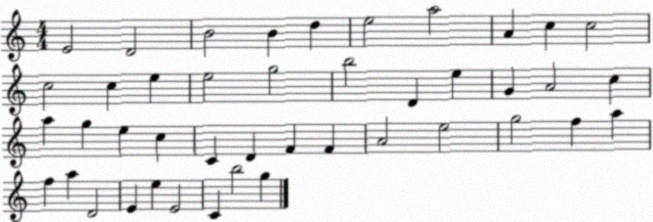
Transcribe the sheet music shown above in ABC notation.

X:1
T:
M:4/4
L:1/8
K:C
E4 D4 | B4 B2 d2 | e4 a4 | A2 c2 c4 |
c4 c2 e2 | e4 g4 | b4 D2 e2 | G2 A4 c2 |
a2 g2 e2 c2 | C2 D2 F2 F2 | A4 e4 | g4 f2 a2 |
f2 a2 D4 | E2 e2 E4 | C2 b4 g2 |]